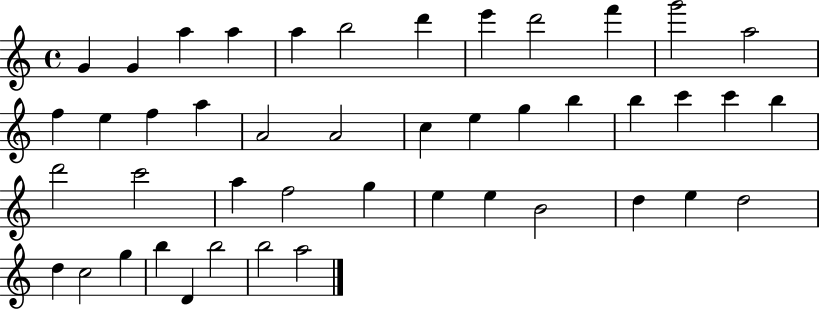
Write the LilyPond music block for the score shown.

{
  \clef treble
  \time 4/4
  \defaultTimeSignature
  \key c \major
  g'4 g'4 a''4 a''4 | a''4 b''2 d'''4 | e'''4 d'''2 f'''4 | g'''2 a''2 | \break f''4 e''4 f''4 a''4 | a'2 a'2 | c''4 e''4 g''4 b''4 | b''4 c'''4 c'''4 b''4 | \break d'''2 c'''2 | a''4 f''2 g''4 | e''4 e''4 b'2 | d''4 e''4 d''2 | \break d''4 c''2 g''4 | b''4 d'4 b''2 | b''2 a''2 | \bar "|."
}